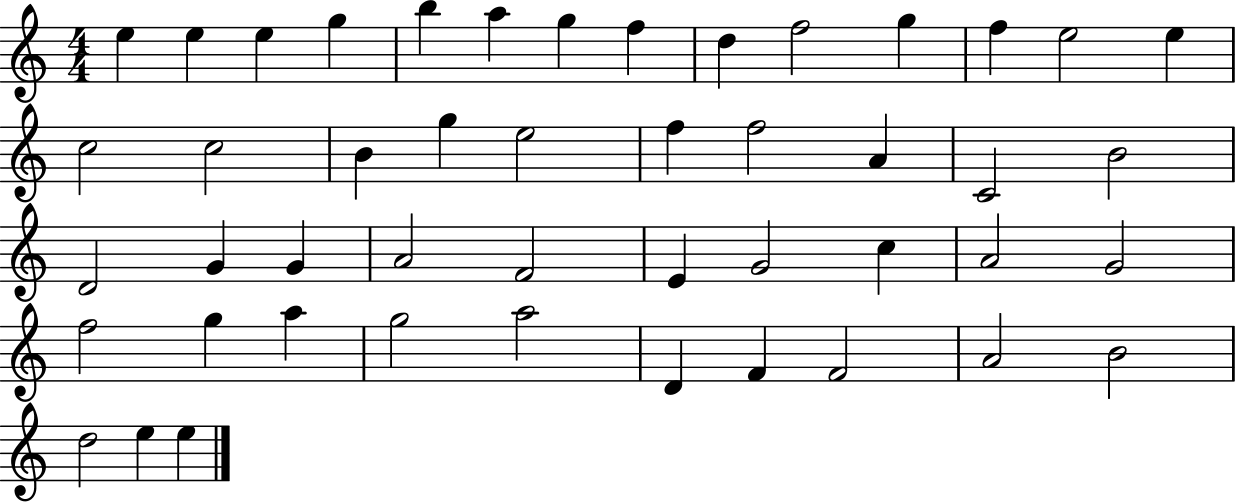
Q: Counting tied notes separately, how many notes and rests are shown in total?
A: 47